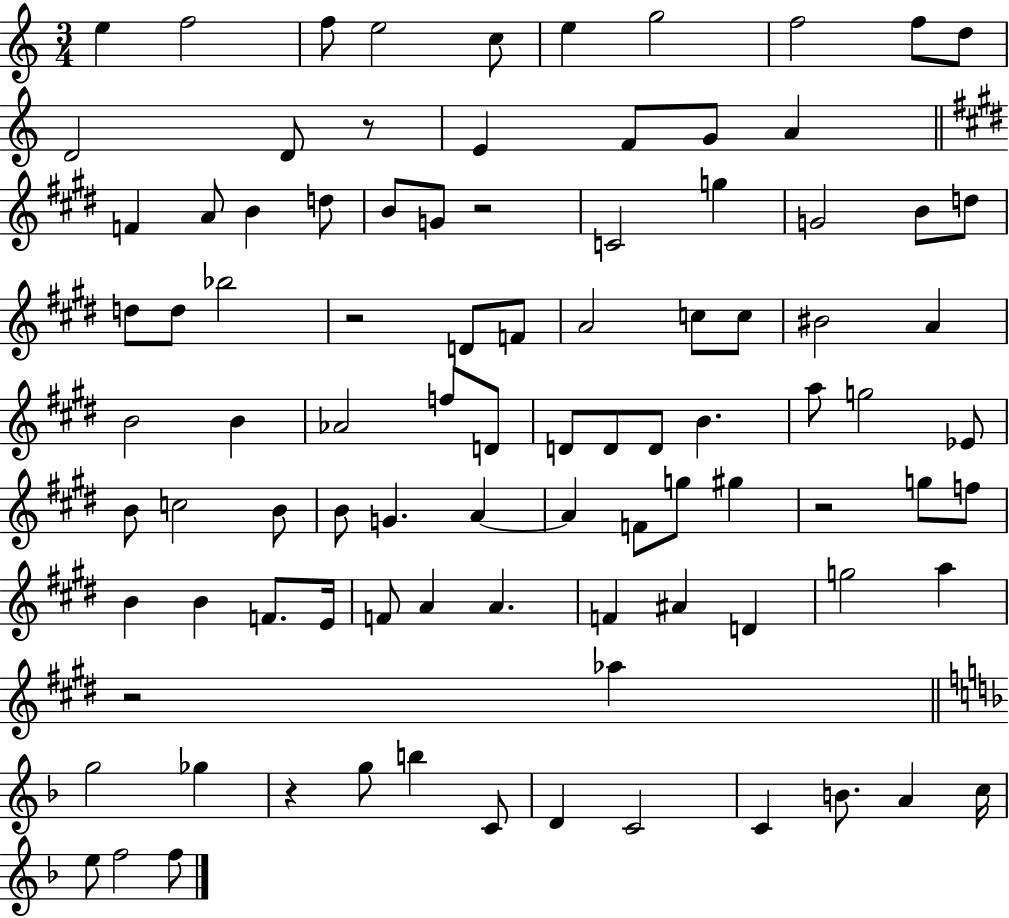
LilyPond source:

{
  \clef treble
  \numericTimeSignature
  \time 3/4
  \key c \major
  e''4 f''2 | f''8 e''2 c''8 | e''4 g''2 | f''2 f''8 d''8 | \break d'2 d'8 r8 | e'4 f'8 g'8 a'4 | \bar "||" \break \key e \major f'4 a'8 b'4 d''8 | b'8 g'8 r2 | c'2 g''4 | g'2 b'8 d''8 | \break d''8 d''8 bes''2 | r2 d'8 f'8 | a'2 c''8 c''8 | bis'2 a'4 | \break b'2 b'4 | aes'2 f''8 d'8 | d'8 d'8 d'8 b'4. | a''8 g''2 ees'8 | \break b'8 c''2 b'8 | b'8 g'4. a'4~ | a'4 f'8 g''8 gis''4 | r2 g''8 f''8 | \break b'4 b'4 f'8. e'16 | f'8 a'4 a'4. | f'4 ais'4 d'4 | g''2 a''4 | \break r2 aes''4 | \bar "||" \break \key f \major g''2 ges''4 | r4 g''8 b''4 c'8 | d'4 c'2 | c'4 b'8. a'4 c''16 | \break e''8 f''2 f''8 | \bar "|."
}